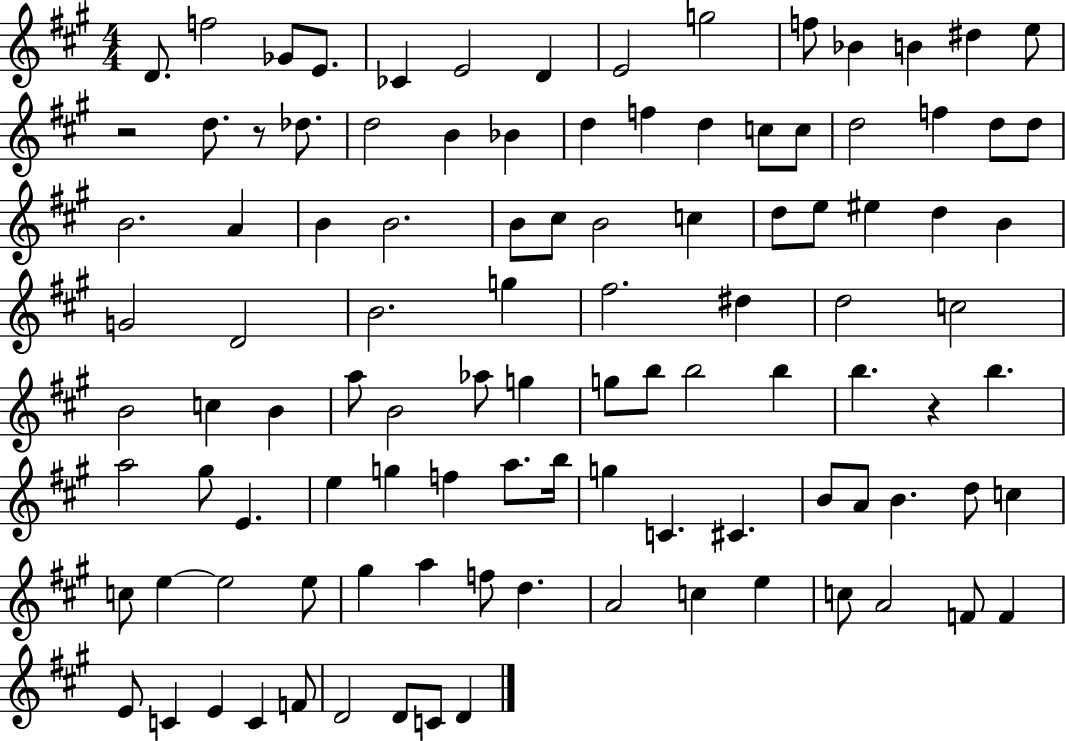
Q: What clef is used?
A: treble